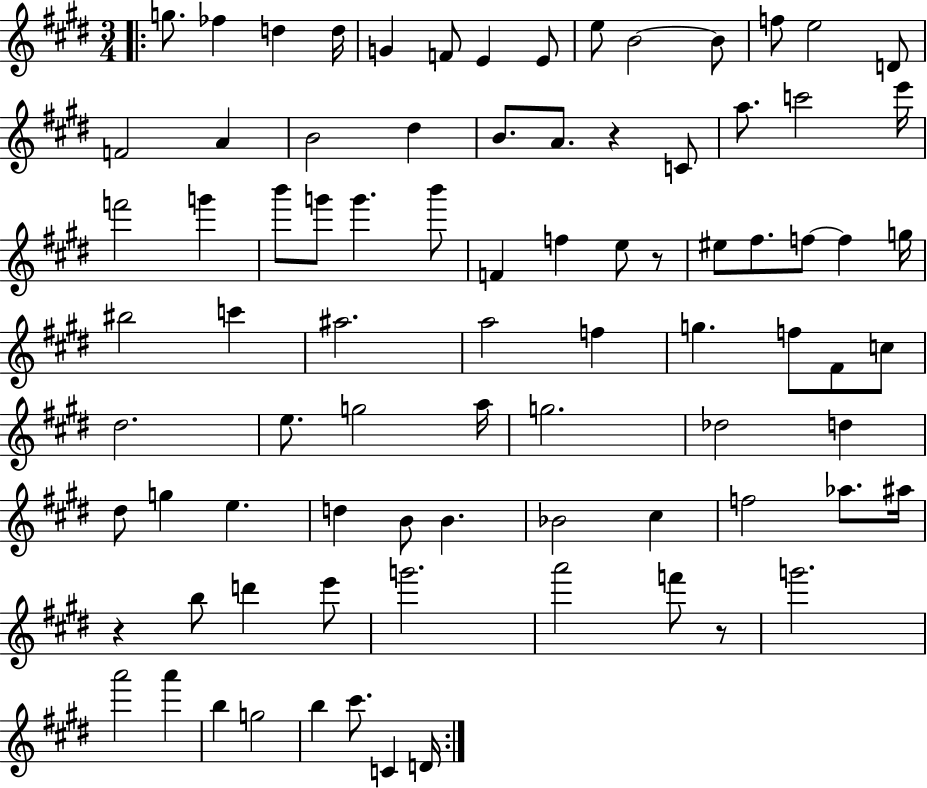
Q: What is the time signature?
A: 3/4